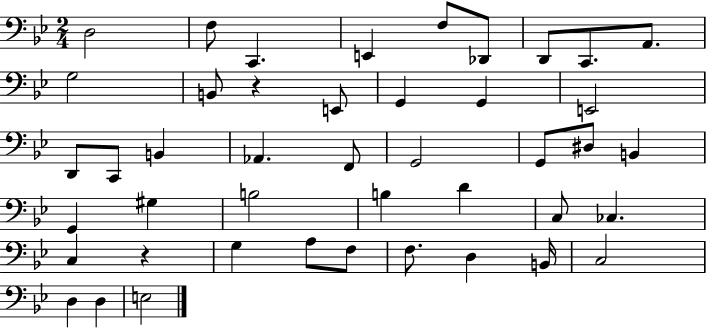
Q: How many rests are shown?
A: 2